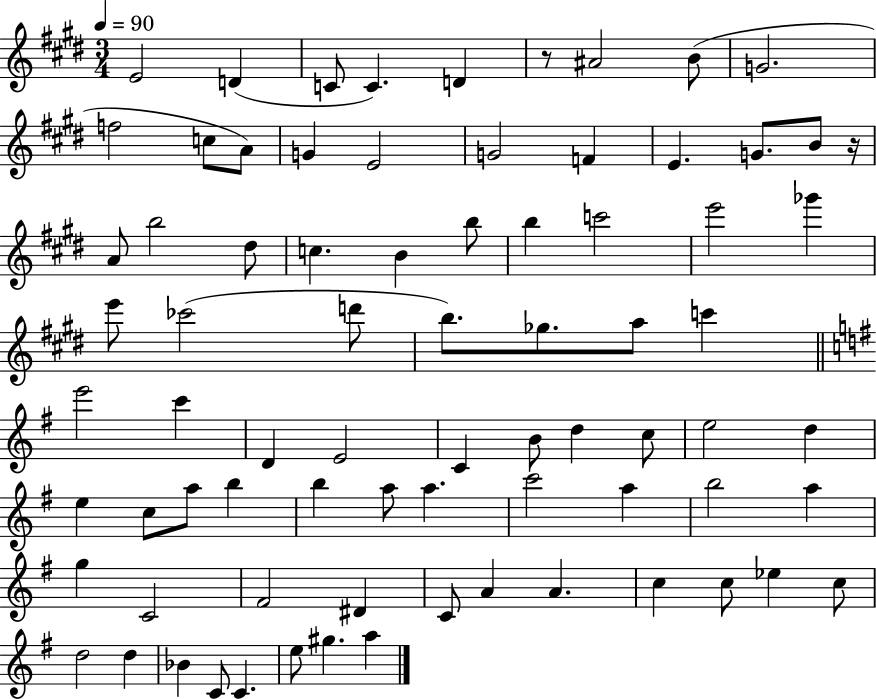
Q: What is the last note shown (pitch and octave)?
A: A5